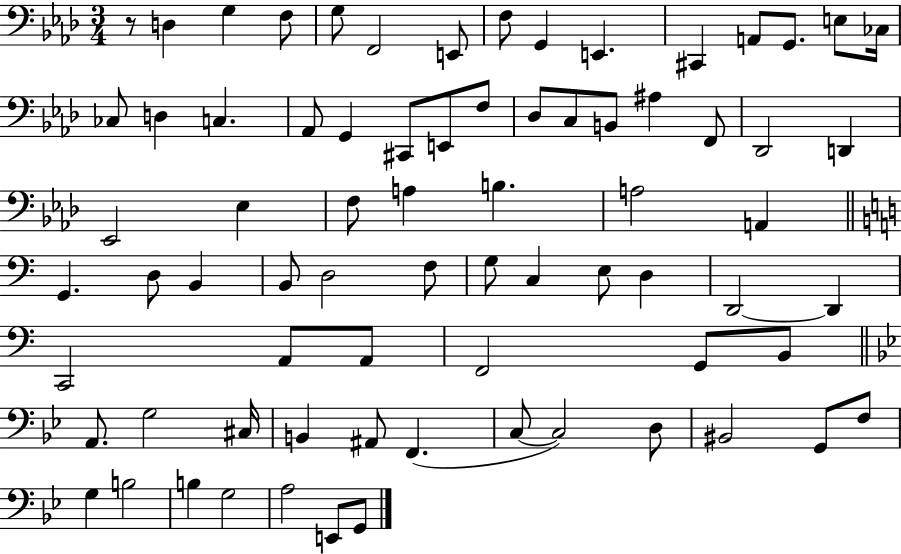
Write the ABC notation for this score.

X:1
T:
M:3/4
L:1/8
K:Ab clef=bass
z =D,2 G,2 F, | G, F,,4 =E,, | F, G,,2 =E,,3 | ^C,,2 =A,, G,,3/2 =E, _C,/2 |
_C, =D,2 =C,3 | A,, G,,2 ^C,, =E,, F, | D, C, =B,, ^A,2 F,, | D,,4 =D,,2 |
E,,4 E,2 | F, =A,2 =B,3 | =A,4 =A,,2 ||
K:Am clef=bass
G,,3 D, B,,2 | B,, D,4 F, | G, C,2 E, D,2 | D,,4- D,,2 |
C,,4 A,, A,, | F,,4 G,, B,, ||
K:Gm clef=bass
A,,3/2 G,4 ^C,/2 | =B,,2 ^A,, (F,,3 | C,- C,4) D, | ^B,,4 G,, F, |
G,2 =B,4 | =B,2 G,4 | A,4 =E,, G,, |]